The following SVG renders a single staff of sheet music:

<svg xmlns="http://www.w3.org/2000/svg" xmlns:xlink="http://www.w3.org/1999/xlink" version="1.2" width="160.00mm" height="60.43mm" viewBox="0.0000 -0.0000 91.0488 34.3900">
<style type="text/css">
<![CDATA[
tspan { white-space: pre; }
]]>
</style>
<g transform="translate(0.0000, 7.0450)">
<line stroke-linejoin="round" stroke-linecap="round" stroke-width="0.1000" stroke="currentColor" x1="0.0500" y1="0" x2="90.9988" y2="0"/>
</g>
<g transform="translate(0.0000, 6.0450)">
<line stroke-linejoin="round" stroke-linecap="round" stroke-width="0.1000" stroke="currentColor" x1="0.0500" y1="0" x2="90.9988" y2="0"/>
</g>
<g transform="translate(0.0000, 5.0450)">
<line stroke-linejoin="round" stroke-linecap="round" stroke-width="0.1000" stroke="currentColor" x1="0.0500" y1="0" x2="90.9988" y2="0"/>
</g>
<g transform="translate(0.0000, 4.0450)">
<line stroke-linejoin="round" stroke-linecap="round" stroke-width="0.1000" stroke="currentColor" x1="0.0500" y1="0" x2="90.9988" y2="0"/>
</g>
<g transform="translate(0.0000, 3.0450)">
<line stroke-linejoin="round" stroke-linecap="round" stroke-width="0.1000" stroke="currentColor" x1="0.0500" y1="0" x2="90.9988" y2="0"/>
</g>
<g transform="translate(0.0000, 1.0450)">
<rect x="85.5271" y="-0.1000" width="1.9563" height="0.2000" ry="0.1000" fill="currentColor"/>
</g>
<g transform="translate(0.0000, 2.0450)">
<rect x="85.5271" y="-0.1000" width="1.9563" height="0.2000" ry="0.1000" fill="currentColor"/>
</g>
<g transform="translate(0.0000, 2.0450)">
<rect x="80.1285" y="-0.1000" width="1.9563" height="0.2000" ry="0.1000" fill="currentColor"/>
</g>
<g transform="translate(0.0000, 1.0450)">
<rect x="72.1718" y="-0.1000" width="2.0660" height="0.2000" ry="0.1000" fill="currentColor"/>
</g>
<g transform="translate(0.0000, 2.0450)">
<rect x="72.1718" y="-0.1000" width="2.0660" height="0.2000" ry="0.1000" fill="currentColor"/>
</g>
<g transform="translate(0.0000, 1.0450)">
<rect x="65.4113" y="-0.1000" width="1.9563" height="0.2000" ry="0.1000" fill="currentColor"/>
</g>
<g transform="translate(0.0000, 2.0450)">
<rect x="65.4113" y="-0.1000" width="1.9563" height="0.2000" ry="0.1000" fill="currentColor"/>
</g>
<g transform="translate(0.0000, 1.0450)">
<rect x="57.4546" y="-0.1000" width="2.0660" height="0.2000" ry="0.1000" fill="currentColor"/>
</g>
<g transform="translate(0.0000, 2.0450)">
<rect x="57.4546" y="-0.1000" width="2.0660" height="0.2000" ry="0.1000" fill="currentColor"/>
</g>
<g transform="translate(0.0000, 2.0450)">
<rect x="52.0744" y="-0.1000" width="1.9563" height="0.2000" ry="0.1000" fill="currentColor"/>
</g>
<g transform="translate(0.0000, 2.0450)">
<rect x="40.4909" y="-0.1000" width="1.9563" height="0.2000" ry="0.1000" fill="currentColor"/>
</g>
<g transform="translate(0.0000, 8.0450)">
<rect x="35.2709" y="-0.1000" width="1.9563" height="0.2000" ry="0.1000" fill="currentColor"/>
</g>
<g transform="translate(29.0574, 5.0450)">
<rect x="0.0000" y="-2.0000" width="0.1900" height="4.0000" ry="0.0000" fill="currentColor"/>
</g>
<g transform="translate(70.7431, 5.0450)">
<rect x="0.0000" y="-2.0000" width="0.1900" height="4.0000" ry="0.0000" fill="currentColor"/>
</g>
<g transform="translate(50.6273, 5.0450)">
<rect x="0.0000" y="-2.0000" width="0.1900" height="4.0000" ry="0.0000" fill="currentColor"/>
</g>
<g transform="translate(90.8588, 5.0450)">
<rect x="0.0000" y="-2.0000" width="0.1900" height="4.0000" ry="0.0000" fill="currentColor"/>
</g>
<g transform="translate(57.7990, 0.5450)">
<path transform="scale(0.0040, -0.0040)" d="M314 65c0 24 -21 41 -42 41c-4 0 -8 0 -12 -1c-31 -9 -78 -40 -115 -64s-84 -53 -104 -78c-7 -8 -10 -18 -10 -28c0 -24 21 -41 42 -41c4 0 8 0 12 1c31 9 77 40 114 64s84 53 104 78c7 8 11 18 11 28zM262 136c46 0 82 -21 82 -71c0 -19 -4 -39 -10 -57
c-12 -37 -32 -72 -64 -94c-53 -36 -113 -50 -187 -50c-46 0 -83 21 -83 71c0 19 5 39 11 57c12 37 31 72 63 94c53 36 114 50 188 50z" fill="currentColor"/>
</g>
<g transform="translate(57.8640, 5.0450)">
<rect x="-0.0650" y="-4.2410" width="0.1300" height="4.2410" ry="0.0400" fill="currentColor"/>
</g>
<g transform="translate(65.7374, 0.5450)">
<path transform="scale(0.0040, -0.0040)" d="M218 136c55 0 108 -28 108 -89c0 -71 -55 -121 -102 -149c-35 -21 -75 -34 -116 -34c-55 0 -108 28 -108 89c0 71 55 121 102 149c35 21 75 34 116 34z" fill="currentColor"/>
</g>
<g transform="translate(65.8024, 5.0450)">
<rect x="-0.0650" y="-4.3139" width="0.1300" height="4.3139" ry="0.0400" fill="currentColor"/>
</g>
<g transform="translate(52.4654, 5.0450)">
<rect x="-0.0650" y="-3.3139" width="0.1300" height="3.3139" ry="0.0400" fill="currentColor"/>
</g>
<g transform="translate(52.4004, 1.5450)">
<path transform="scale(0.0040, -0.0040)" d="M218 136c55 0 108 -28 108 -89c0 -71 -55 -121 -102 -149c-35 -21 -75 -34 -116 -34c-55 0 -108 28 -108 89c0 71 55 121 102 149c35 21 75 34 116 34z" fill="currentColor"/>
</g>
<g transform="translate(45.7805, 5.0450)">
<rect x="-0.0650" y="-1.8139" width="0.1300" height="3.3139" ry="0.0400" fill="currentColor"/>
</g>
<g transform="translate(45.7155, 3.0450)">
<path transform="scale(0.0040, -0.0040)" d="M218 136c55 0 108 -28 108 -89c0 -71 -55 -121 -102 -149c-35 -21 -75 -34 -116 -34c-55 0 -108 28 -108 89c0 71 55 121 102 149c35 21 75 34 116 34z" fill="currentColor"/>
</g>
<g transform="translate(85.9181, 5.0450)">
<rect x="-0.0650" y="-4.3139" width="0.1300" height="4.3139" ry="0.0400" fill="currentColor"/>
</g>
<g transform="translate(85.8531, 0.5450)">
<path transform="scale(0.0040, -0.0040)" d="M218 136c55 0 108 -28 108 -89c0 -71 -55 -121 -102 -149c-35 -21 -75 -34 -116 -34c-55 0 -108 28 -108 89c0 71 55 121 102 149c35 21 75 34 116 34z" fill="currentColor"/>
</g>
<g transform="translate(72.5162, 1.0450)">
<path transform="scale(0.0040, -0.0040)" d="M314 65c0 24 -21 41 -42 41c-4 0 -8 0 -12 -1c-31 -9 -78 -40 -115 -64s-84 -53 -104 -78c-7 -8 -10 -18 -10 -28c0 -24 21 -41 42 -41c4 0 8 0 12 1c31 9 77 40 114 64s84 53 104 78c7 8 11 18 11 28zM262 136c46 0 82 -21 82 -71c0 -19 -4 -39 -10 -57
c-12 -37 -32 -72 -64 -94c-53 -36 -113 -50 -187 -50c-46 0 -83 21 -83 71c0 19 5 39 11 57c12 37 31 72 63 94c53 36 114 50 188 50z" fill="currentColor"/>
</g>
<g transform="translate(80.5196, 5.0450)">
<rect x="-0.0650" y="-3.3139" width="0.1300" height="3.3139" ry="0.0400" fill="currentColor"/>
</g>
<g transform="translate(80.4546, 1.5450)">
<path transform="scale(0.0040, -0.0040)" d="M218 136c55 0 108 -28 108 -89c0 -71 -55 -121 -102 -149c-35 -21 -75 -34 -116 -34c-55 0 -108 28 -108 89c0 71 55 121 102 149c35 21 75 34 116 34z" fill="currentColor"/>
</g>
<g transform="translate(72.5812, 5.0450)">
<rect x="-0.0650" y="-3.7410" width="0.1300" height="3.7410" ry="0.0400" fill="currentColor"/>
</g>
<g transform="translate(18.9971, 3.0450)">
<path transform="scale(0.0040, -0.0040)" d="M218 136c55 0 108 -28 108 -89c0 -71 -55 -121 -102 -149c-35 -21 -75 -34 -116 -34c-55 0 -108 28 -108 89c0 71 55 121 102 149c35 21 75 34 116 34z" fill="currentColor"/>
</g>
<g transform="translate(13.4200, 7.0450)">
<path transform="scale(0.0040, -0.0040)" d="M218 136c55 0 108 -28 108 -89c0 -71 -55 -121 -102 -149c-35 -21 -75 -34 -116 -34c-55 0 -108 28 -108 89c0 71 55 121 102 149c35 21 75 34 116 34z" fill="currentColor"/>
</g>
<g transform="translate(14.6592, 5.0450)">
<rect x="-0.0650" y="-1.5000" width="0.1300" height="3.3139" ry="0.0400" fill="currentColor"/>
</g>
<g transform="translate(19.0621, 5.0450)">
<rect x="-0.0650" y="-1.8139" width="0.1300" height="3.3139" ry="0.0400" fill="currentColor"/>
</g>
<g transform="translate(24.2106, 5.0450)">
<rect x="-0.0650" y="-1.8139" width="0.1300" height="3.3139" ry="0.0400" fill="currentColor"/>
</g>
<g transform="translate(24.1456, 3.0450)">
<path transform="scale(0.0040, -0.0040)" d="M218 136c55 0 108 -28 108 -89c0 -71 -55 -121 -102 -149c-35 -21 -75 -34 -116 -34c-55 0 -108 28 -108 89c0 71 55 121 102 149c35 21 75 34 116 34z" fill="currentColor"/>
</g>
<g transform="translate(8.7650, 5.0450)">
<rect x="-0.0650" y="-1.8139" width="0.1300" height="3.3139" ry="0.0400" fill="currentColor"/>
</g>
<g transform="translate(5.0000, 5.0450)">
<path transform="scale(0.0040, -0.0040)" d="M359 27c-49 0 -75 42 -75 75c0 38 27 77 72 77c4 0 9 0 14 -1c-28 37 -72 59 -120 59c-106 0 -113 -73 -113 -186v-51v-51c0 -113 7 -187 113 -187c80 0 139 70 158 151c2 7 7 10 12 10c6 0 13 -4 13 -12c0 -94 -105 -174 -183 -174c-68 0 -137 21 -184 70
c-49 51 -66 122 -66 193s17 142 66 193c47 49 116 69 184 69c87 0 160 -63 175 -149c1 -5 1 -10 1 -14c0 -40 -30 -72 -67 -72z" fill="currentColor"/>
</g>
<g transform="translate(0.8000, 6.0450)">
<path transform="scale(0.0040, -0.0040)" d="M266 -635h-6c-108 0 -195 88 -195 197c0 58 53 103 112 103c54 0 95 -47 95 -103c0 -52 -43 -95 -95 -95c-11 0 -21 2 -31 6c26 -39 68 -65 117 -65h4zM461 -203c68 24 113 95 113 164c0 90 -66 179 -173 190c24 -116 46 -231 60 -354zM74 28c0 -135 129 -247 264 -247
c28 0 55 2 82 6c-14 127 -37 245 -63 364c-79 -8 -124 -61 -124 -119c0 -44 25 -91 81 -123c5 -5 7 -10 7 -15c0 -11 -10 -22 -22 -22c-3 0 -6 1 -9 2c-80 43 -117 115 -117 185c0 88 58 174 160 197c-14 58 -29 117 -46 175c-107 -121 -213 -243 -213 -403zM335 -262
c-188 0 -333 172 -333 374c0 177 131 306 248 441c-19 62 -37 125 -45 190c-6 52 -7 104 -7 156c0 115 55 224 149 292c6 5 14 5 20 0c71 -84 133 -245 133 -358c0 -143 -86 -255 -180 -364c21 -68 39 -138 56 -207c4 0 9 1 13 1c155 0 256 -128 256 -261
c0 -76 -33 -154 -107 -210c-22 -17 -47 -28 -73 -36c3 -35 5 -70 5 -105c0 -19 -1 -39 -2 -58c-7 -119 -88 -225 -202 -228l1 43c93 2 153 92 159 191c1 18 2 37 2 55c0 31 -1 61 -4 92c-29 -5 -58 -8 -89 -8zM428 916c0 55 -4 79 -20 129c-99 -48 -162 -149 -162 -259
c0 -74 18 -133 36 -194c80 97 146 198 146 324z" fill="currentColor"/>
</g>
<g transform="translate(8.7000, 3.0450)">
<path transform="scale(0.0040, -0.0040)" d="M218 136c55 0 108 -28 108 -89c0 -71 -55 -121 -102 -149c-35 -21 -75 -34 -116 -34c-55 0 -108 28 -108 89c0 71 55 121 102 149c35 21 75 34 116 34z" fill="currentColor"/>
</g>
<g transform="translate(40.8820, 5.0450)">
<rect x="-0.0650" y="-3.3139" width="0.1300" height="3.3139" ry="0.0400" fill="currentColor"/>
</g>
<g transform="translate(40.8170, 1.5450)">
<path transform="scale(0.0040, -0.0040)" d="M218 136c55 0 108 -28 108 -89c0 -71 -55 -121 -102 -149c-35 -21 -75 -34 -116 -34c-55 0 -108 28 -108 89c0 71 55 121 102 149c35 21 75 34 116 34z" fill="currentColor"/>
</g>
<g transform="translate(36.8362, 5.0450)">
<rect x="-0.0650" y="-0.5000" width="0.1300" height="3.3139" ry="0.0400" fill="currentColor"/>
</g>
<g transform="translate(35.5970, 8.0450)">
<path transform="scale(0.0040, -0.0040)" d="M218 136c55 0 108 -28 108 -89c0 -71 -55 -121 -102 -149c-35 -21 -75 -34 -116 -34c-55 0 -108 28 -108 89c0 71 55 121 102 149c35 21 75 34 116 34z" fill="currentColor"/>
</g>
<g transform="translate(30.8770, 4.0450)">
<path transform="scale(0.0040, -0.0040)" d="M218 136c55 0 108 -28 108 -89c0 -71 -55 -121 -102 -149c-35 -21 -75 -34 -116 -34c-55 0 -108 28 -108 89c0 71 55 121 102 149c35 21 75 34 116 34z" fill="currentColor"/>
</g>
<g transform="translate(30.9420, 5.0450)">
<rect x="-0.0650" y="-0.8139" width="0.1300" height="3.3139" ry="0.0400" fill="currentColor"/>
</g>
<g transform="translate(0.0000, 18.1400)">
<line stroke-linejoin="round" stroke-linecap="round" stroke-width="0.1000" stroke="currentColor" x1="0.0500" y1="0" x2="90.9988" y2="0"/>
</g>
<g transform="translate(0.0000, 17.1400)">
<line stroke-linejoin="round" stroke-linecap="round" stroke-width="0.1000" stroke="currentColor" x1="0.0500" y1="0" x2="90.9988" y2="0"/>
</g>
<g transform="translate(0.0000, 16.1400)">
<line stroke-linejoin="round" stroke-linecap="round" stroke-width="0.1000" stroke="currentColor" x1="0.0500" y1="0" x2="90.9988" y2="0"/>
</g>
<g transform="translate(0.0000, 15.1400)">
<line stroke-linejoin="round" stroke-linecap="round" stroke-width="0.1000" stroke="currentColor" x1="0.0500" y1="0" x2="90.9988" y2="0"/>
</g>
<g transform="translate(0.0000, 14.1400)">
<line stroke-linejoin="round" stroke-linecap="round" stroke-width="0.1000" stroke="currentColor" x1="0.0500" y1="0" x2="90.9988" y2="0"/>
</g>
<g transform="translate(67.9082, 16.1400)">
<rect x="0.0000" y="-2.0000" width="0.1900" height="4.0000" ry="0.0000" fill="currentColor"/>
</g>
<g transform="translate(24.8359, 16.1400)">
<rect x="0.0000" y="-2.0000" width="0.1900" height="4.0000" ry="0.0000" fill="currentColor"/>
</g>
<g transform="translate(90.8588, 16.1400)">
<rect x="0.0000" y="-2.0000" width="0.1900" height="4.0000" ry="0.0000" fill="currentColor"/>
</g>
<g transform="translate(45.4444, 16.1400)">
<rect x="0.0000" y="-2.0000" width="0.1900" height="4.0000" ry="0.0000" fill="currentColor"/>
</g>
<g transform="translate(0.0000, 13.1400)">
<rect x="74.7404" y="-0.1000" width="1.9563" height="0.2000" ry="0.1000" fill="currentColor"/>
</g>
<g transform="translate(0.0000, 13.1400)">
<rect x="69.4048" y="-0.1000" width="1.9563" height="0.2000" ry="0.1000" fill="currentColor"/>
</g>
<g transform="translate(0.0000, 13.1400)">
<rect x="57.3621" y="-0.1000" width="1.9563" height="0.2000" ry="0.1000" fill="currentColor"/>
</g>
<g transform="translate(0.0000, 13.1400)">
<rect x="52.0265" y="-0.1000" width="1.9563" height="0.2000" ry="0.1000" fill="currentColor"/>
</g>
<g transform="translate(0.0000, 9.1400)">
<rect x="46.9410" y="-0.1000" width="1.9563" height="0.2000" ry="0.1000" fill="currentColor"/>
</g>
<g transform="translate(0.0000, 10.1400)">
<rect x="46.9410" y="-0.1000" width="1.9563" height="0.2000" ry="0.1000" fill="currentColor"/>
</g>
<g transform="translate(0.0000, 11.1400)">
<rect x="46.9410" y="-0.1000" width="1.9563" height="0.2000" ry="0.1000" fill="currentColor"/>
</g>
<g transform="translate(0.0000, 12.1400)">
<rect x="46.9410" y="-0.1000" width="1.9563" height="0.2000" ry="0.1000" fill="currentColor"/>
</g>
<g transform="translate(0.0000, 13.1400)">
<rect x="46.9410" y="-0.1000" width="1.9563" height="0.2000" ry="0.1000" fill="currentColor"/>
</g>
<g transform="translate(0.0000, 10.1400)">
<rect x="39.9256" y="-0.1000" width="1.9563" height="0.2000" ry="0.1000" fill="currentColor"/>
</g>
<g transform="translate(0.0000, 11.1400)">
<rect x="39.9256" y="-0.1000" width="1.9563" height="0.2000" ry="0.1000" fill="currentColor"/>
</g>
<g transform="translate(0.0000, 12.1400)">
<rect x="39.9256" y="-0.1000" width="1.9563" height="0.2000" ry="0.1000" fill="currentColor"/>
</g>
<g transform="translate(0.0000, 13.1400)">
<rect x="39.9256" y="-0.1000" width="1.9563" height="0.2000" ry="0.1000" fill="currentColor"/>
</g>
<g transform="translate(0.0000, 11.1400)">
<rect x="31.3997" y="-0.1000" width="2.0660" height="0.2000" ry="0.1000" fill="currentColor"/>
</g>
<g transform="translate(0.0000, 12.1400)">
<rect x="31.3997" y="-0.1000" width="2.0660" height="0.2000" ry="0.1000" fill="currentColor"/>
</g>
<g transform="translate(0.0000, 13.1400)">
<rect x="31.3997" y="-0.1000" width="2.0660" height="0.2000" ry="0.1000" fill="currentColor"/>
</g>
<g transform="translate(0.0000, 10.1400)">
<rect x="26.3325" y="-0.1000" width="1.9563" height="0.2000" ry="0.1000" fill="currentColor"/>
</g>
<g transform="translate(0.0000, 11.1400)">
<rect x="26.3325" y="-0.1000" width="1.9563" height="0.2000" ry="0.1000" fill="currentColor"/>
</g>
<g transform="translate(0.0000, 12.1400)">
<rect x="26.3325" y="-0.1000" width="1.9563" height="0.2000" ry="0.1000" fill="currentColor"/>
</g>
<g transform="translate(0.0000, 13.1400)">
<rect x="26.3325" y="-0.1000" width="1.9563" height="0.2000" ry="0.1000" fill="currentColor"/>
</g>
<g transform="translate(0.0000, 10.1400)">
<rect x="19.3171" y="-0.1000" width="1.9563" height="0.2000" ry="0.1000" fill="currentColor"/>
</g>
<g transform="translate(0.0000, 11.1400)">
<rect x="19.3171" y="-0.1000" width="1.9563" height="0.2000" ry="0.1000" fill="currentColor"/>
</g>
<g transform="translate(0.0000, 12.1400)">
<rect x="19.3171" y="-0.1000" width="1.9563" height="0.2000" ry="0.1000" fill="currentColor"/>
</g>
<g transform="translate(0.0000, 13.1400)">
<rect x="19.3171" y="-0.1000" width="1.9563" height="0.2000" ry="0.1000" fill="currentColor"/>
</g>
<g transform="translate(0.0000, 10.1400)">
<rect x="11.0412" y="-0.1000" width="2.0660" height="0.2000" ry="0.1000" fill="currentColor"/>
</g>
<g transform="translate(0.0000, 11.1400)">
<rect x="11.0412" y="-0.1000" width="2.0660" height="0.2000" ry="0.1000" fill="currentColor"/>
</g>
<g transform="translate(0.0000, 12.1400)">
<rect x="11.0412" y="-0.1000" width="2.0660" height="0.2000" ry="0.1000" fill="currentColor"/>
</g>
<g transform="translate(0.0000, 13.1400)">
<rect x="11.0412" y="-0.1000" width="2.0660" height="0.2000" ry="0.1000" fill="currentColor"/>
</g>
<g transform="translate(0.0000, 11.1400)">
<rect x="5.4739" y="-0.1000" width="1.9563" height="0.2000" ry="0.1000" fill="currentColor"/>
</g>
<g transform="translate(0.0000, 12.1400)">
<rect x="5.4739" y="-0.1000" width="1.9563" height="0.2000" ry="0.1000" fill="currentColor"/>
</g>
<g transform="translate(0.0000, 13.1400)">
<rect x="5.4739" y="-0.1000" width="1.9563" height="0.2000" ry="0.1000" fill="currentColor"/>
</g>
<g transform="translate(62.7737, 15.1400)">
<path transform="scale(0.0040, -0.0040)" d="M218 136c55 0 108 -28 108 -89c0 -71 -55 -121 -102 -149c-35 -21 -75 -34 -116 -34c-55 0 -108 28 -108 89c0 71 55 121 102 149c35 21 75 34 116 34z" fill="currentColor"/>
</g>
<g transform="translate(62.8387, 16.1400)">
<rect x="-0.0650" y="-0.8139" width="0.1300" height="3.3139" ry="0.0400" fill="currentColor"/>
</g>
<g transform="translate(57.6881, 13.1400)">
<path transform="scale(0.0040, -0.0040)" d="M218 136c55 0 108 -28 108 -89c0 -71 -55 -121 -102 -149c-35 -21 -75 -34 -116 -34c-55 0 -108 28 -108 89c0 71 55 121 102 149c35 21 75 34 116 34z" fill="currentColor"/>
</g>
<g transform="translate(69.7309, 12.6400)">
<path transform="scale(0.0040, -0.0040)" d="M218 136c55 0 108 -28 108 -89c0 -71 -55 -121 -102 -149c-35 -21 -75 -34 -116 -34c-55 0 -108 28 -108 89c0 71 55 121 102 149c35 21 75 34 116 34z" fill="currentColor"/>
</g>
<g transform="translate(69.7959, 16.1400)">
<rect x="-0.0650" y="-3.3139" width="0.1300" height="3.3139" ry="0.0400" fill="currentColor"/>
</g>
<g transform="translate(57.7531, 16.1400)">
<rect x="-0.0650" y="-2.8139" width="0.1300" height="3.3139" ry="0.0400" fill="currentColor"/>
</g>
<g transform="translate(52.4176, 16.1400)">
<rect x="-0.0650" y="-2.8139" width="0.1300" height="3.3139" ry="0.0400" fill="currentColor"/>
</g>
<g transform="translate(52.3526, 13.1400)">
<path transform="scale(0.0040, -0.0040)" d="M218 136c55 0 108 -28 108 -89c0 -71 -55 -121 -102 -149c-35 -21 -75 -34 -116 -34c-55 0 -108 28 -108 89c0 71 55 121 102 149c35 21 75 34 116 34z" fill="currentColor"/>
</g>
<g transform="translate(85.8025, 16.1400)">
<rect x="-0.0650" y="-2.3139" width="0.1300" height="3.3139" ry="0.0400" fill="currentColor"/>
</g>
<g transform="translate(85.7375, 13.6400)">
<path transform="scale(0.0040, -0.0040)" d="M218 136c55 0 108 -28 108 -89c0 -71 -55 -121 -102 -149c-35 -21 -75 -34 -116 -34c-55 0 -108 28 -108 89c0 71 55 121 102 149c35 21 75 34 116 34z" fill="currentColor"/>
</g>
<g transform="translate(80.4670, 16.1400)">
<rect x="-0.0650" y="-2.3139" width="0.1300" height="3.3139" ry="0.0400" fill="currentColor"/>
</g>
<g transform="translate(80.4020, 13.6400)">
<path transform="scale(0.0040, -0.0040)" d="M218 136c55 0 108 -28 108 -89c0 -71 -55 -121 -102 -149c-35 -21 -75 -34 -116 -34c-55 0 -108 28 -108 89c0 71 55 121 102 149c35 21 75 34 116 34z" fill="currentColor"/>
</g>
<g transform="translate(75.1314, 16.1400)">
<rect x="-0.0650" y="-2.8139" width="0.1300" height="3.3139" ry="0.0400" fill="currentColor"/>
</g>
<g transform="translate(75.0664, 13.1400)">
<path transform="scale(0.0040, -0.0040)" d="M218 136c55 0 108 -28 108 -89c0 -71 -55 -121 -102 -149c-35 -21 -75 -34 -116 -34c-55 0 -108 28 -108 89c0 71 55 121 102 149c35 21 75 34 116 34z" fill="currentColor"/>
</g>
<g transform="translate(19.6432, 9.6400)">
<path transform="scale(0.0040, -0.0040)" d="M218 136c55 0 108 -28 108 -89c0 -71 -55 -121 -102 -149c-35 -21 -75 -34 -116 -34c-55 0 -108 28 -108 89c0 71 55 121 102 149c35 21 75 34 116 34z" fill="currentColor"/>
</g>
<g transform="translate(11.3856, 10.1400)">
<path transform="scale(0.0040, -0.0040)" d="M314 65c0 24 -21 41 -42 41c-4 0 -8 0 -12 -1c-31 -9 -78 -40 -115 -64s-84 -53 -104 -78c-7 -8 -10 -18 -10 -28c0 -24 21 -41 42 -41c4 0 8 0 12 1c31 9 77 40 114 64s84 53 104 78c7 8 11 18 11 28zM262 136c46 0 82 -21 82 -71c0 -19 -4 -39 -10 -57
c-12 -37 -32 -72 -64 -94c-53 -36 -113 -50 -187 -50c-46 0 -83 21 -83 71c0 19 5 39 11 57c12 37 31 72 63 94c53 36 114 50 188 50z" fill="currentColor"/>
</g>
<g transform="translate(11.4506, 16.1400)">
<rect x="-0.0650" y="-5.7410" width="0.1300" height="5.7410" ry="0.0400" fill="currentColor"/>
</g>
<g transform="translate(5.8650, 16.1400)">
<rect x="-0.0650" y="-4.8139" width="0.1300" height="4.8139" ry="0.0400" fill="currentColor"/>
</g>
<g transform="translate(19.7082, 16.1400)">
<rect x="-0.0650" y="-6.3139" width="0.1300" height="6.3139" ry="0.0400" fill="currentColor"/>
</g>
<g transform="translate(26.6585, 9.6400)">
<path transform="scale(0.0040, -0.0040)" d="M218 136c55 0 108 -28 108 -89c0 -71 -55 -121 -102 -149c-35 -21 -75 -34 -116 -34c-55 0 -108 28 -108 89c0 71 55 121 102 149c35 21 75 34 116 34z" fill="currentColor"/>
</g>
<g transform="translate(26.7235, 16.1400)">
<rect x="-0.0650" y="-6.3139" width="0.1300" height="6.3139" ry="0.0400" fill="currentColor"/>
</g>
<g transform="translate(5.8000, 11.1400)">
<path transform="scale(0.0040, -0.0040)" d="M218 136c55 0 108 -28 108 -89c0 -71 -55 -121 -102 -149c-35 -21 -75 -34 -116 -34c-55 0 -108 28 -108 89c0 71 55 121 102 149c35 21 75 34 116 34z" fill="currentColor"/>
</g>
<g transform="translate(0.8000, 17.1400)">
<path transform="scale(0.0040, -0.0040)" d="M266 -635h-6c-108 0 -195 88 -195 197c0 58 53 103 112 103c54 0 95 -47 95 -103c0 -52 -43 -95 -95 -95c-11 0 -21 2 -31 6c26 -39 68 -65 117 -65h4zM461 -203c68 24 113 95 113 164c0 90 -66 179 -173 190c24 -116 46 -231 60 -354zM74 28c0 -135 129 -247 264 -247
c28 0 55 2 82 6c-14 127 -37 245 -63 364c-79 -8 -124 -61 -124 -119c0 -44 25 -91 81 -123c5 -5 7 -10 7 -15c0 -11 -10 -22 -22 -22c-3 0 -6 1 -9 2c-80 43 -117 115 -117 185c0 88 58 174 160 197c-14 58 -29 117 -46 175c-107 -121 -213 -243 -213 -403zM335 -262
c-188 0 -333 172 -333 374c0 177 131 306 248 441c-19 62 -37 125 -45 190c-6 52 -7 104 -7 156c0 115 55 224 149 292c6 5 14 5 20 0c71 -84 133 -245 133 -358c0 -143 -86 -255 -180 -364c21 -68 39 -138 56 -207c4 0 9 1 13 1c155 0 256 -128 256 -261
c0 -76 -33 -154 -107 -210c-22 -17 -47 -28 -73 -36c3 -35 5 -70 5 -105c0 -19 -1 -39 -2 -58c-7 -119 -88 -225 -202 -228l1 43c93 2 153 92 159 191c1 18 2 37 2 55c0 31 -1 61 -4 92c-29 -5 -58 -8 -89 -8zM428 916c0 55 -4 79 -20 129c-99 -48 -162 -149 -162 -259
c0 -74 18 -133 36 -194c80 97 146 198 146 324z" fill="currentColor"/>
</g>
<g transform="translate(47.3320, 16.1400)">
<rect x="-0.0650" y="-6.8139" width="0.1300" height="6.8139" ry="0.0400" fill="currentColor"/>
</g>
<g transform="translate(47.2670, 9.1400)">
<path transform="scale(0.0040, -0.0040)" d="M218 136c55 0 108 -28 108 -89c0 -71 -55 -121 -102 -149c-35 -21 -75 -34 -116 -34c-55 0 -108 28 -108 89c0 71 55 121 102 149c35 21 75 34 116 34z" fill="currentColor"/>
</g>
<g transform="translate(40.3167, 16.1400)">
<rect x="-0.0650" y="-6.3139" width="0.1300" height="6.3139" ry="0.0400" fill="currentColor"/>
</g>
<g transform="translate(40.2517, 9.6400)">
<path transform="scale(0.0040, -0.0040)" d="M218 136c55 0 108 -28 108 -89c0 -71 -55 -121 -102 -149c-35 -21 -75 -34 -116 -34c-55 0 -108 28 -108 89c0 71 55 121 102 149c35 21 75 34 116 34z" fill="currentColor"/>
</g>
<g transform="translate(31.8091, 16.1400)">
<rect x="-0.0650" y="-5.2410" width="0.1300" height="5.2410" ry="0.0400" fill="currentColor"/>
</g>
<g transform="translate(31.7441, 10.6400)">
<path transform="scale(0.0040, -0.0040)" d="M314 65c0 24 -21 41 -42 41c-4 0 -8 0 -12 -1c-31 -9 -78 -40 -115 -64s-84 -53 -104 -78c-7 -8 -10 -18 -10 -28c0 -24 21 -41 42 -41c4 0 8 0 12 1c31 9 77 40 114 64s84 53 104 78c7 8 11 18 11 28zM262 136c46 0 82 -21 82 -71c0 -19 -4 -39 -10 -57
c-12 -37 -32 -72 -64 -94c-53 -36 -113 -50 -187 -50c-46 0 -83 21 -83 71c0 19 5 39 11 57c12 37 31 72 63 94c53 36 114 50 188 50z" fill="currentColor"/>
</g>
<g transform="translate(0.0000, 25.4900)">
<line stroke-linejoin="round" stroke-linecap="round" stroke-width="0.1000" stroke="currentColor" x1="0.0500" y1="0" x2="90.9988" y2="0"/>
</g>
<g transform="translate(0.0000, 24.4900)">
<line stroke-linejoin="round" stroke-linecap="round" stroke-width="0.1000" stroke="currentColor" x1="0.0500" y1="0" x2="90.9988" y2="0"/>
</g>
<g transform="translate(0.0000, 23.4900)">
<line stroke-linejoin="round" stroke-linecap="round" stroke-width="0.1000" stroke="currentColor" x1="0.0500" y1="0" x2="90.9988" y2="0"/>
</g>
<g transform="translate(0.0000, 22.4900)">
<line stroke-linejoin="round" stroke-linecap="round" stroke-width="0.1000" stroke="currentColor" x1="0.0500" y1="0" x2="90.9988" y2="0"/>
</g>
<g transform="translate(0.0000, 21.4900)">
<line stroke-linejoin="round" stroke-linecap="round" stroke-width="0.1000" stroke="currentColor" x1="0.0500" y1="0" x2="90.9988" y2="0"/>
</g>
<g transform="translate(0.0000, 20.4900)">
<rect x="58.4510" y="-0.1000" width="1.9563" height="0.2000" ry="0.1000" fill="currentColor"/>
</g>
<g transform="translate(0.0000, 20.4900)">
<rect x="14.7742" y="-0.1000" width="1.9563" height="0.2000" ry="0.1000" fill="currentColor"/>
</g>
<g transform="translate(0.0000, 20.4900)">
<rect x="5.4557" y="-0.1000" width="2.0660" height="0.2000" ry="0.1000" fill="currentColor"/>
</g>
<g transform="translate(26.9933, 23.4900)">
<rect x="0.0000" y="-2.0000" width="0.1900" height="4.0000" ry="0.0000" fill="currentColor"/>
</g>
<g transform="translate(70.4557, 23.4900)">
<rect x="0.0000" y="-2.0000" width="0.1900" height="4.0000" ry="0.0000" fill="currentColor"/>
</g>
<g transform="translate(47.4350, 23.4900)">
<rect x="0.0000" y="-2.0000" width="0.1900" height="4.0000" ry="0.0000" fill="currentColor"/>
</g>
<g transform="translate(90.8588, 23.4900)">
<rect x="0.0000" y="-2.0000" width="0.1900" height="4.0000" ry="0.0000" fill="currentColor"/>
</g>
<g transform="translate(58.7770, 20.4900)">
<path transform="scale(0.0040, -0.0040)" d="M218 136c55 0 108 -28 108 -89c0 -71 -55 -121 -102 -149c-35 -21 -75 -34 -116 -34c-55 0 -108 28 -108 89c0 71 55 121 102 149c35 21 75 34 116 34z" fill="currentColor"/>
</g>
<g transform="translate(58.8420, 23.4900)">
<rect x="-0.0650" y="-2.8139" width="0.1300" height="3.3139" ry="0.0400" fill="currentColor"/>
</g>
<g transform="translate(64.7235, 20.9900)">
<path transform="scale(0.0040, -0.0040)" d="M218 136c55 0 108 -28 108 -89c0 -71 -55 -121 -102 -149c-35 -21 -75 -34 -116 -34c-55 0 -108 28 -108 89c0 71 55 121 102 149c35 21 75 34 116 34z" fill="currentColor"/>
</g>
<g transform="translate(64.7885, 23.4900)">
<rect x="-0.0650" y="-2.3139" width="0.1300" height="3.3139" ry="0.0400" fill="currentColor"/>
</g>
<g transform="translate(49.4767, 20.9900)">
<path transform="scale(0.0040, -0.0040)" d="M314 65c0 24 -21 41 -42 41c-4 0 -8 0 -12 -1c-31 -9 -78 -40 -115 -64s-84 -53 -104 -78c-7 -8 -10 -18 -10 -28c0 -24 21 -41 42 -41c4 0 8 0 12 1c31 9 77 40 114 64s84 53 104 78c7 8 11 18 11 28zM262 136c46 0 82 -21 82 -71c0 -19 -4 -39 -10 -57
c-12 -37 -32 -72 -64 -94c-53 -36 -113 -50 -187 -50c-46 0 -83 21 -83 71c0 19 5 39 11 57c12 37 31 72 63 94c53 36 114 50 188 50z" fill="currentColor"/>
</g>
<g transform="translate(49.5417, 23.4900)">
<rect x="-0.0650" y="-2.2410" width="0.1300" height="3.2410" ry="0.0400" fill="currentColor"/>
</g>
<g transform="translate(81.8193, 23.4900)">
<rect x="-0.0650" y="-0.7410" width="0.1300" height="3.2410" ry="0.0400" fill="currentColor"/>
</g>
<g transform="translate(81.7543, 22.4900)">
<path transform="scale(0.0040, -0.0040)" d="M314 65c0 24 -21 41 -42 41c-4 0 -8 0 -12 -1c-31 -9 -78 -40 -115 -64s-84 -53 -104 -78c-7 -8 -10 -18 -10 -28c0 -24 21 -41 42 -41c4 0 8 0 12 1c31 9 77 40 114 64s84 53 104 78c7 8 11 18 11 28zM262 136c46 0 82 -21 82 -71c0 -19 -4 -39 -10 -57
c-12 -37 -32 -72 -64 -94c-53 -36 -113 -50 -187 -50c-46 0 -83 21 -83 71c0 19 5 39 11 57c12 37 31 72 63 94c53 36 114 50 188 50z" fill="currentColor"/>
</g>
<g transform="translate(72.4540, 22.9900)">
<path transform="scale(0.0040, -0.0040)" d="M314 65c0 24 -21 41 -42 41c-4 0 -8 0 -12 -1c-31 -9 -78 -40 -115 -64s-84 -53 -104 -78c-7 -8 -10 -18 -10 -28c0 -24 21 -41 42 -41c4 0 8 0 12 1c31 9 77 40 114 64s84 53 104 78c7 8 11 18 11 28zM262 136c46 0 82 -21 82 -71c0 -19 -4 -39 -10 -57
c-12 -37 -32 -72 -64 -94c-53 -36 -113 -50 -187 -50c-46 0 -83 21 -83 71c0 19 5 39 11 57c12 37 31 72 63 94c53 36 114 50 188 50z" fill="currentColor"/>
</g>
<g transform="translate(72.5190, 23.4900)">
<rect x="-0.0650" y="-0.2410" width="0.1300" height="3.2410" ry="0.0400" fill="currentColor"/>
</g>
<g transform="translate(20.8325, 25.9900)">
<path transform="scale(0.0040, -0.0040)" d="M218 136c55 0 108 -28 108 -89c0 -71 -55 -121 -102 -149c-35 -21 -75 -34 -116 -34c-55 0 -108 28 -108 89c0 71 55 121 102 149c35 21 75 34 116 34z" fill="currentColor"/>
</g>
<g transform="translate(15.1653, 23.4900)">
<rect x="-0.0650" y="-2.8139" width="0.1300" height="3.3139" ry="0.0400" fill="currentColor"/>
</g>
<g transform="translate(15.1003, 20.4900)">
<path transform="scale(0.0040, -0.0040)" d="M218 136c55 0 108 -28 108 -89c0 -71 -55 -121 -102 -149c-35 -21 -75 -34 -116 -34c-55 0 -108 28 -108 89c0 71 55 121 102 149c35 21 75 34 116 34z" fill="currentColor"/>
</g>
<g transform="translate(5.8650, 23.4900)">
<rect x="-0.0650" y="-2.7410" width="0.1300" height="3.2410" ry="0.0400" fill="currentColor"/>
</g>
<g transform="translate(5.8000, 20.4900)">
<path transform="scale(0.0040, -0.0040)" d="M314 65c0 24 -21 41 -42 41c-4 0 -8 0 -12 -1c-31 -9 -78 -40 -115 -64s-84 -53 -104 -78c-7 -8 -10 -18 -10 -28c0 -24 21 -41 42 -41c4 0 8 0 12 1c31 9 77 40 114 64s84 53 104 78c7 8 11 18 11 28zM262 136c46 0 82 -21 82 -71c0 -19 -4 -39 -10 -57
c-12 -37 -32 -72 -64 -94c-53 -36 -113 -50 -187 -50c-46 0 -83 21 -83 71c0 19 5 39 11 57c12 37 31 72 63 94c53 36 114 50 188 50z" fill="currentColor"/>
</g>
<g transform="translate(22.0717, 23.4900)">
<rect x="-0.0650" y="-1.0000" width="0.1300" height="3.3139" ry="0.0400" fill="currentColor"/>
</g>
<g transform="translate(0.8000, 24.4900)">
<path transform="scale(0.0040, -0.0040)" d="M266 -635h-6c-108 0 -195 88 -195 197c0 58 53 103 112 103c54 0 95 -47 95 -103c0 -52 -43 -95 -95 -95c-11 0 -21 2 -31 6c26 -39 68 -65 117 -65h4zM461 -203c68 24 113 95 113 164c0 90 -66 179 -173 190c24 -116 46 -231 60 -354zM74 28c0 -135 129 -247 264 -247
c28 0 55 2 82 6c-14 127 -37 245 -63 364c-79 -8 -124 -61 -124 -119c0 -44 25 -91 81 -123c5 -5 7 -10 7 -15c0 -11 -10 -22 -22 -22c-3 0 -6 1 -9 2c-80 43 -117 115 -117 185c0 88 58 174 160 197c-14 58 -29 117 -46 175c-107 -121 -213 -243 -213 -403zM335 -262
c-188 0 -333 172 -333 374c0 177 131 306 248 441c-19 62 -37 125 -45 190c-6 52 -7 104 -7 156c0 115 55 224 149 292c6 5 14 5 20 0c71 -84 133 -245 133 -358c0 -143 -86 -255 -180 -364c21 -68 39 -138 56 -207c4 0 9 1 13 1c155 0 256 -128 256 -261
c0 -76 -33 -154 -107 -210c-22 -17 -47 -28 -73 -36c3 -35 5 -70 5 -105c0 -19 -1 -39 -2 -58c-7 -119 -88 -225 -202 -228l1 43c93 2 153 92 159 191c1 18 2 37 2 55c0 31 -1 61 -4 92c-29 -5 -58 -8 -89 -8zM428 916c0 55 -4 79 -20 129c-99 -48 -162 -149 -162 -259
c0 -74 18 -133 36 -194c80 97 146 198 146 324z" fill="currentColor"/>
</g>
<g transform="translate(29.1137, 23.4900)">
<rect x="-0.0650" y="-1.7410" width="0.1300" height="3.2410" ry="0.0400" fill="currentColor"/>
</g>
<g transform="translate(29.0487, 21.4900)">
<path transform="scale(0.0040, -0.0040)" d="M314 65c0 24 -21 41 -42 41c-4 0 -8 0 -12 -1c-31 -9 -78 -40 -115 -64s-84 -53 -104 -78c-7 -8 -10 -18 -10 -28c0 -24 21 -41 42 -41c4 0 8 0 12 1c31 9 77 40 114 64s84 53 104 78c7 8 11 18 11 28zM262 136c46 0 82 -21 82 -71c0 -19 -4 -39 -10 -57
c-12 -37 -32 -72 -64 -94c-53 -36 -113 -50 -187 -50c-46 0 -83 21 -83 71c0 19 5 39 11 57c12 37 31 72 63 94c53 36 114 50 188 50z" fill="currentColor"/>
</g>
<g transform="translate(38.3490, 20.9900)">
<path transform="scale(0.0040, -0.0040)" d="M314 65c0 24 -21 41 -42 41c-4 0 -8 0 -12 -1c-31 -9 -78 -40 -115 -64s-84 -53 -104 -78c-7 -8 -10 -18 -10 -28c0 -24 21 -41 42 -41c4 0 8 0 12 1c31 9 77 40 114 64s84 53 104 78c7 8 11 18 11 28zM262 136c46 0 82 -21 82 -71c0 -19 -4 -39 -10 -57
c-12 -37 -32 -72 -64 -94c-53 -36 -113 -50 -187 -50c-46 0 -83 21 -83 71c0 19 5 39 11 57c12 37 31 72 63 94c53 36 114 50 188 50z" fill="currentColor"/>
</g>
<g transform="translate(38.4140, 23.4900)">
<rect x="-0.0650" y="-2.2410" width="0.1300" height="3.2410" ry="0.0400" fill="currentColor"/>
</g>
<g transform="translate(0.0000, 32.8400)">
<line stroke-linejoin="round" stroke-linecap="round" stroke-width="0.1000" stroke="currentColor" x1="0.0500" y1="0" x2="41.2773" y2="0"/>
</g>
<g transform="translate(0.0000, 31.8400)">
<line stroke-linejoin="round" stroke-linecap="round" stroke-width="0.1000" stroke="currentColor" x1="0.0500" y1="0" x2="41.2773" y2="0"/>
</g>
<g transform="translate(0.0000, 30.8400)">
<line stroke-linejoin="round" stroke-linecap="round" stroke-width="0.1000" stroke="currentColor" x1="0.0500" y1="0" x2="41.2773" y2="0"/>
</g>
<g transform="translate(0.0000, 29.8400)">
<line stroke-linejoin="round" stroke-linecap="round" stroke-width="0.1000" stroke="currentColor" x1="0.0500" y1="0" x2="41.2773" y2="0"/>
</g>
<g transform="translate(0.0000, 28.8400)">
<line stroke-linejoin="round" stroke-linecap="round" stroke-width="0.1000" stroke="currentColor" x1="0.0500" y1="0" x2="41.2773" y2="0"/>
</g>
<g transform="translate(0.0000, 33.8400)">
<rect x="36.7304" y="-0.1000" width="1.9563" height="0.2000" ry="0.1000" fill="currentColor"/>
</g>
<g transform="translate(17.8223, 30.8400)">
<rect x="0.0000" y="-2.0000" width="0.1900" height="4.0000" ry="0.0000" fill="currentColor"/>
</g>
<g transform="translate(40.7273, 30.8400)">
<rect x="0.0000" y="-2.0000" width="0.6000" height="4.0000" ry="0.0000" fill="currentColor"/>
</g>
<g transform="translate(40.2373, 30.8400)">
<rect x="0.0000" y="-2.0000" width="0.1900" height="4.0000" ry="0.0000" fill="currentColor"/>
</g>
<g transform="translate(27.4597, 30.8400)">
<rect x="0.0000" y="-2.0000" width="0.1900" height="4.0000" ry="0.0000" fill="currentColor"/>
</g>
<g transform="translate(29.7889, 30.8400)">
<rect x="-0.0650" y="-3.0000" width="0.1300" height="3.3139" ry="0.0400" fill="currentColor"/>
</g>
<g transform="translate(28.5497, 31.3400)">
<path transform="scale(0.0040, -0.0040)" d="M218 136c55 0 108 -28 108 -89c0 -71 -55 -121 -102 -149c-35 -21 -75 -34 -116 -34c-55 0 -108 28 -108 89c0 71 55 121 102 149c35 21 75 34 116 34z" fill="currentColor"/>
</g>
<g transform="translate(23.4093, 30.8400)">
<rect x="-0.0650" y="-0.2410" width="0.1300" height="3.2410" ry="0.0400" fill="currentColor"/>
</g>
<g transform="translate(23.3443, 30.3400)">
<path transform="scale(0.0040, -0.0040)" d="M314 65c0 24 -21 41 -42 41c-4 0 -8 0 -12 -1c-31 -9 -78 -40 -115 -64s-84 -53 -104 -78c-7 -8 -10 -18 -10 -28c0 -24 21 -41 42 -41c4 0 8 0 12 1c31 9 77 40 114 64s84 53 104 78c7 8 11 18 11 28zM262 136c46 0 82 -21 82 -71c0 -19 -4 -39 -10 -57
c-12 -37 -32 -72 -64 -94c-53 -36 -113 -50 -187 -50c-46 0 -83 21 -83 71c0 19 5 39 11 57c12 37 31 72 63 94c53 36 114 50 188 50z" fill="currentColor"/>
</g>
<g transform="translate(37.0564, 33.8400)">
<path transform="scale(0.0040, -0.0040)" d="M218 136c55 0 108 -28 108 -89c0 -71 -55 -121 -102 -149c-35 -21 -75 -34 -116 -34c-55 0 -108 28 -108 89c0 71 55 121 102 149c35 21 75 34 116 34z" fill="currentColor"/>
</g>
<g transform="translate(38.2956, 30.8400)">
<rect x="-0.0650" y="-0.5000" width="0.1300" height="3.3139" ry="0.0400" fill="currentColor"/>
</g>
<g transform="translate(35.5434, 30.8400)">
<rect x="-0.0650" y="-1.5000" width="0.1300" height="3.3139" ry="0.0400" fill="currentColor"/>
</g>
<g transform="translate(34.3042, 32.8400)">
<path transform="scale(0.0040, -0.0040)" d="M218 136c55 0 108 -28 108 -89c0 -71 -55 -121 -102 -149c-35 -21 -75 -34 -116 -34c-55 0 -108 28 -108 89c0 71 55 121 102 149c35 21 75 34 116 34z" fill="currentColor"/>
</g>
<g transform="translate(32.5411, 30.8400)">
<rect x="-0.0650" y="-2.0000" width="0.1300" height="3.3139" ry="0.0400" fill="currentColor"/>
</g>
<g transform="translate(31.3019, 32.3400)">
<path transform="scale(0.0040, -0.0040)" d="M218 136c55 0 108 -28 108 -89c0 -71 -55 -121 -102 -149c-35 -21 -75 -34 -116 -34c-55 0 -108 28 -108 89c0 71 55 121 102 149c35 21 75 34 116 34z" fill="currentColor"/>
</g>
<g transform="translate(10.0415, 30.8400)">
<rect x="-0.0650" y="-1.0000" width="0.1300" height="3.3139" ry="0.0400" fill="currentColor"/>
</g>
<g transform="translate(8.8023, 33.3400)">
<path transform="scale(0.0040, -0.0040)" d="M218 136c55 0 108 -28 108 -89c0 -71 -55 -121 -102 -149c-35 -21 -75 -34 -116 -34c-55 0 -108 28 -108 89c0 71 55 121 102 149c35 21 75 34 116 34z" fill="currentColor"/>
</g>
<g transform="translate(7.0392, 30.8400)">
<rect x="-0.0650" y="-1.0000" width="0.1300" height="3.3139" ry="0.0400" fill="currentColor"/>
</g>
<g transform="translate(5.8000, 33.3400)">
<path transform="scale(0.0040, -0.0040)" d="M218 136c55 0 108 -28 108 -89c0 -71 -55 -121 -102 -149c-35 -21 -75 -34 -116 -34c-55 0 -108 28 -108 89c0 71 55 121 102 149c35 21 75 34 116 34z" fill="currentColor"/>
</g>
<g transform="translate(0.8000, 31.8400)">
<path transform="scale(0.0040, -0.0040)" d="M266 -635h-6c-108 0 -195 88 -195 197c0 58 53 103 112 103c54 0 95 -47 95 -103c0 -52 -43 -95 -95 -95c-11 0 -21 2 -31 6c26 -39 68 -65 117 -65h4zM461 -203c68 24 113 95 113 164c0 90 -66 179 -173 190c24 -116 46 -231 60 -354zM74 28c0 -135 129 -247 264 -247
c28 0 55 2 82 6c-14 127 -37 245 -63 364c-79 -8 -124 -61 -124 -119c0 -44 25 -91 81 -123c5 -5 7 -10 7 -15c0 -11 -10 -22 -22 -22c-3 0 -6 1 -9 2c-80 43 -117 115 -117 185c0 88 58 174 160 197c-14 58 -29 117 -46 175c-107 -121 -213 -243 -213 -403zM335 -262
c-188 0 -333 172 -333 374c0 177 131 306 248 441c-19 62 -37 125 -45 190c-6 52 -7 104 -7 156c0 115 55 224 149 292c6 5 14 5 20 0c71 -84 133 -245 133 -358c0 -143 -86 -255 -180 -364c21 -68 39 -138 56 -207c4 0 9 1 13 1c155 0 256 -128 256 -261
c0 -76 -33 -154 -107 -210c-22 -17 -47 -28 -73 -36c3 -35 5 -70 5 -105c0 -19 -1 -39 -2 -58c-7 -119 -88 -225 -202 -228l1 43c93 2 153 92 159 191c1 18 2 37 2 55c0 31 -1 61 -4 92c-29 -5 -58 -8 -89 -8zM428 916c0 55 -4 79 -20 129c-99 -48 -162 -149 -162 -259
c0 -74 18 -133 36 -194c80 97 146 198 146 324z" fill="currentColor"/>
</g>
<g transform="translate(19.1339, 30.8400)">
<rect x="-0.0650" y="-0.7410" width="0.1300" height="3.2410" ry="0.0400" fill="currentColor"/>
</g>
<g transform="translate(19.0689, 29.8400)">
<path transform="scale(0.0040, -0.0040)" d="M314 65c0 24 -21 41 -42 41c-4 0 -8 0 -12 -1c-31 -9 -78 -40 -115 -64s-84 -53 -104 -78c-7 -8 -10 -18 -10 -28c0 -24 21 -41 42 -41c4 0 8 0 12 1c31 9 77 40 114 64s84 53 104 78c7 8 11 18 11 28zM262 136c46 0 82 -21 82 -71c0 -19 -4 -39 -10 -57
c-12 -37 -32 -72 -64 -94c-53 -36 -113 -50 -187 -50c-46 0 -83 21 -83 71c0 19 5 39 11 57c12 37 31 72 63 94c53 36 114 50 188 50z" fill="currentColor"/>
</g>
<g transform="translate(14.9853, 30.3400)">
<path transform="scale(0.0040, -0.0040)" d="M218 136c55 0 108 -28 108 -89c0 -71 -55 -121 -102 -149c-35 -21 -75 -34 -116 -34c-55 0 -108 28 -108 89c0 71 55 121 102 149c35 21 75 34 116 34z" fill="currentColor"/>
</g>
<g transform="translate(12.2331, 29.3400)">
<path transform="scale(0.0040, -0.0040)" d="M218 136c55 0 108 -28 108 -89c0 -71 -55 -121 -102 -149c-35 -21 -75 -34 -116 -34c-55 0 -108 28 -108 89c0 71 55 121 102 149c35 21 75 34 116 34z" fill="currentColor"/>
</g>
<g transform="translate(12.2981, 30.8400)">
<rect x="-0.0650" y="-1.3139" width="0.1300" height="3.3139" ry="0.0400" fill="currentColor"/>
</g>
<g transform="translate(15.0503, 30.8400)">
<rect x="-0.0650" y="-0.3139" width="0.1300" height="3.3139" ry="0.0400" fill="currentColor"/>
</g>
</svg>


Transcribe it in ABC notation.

X:1
T:
M:C
L:1/8
K:C
f2 E2 f2 f2 | d2 C2 b2 f2 | b2 d'4 d'2 | c'4 b2 d'2 |
e'2 g'4 a'2 | a'2 f'4 a'2 | b'2 a2 a2 d2 | b2 a2 g2 g2 |
a4 a2 D2 | f4 g4 | g4 a2 g2 | c4 d4 |
D2 D2 e2 c2 | d4 c4 | A2 F2 E2 C2 |]